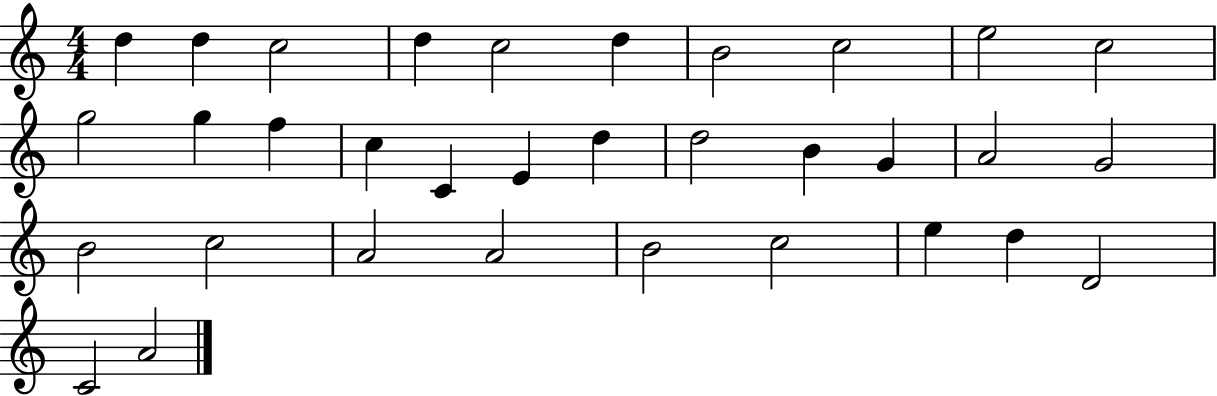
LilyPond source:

{
  \clef treble
  \numericTimeSignature
  \time 4/4
  \key c \major
  d''4 d''4 c''2 | d''4 c''2 d''4 | b'2 c''2 | e''2 c''2 | \break g''2 g''4 f''4 | c''4 c'4 e'4 d''4 | d''2 b'4 g'4 | a'2 g'2 | \break b'2 c''2 | a'2 a'2 | b'2 c''2 | e''4 d''4 d'2 | \break c'2 a'2 | \bar "|."
}